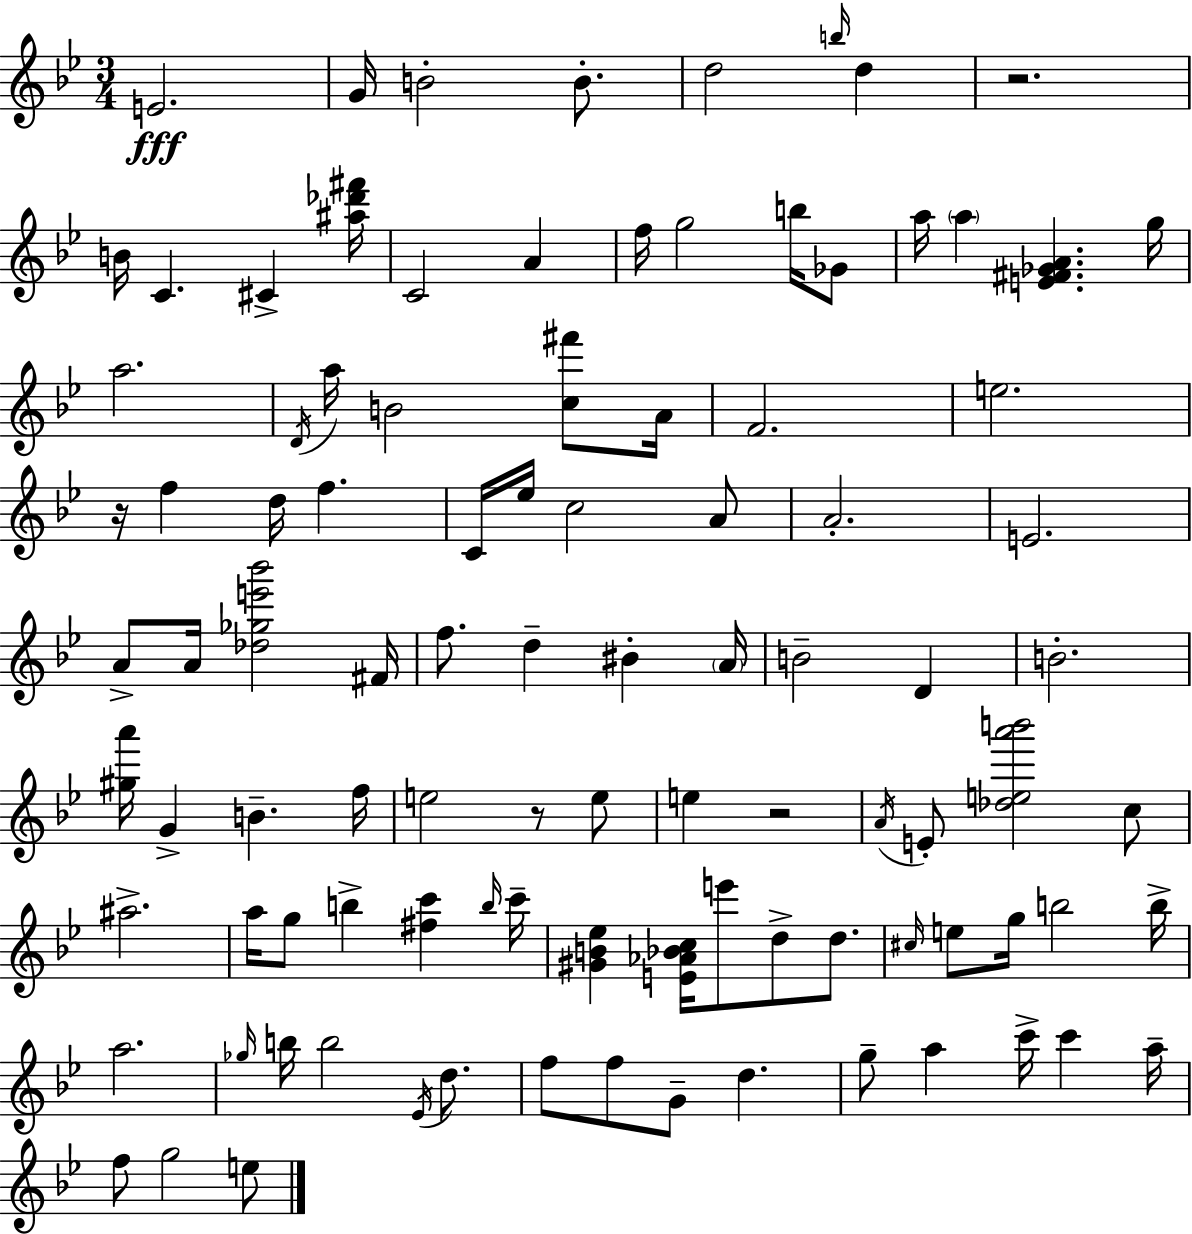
E4/h. G4/s B4/h B4/e. D5/h {B5/s} D5/q R/h. B4/s C4/q. C#4/q [A#5,Db6,F#6]/s C4/h A4/q F5/s G5/h B5/s Gb4/e A5/s A5/q [E4,F#4,Gb4,A4]/q. G5/s A5/h. {D4/s} A5/s B4/h [C5,F#6]/e A4/s F4/h. E5/h. R/s F5/q D5/s F5/q. C4/s Eb5/s C5/h A4/e A4/h. E4/h. A4/e A4/s [Db5,Gb5,E6,Bb6]/h F#4/s F5/e. D5/q B#4/q A4/s B4/h D4/q B4/h. [G#5,A6]/s G4/q B4/q. F5/s E5/h R/e E5/e E5/q R/h {A4/s} E4/e [Db5,E5,A6,B6]/h C5/e A#5/h. A5/s G5/e B5/q [F#5,C6]/q {B5/s} C6/s [G#4,B4,Eb5]/q [E4,Ab4,Bb4,C5]/s E6/e D5/e D5/e. {C#5/s} E5/e G5/s B5/h B5/s A5/h. {Gb5/s} B5/s B5/h {Eb4/s} D5/e. F5/e F5/e G4/e D5/q. G5/e A5/q C6/s C6/q A5/s F5/e G5/h E5/e